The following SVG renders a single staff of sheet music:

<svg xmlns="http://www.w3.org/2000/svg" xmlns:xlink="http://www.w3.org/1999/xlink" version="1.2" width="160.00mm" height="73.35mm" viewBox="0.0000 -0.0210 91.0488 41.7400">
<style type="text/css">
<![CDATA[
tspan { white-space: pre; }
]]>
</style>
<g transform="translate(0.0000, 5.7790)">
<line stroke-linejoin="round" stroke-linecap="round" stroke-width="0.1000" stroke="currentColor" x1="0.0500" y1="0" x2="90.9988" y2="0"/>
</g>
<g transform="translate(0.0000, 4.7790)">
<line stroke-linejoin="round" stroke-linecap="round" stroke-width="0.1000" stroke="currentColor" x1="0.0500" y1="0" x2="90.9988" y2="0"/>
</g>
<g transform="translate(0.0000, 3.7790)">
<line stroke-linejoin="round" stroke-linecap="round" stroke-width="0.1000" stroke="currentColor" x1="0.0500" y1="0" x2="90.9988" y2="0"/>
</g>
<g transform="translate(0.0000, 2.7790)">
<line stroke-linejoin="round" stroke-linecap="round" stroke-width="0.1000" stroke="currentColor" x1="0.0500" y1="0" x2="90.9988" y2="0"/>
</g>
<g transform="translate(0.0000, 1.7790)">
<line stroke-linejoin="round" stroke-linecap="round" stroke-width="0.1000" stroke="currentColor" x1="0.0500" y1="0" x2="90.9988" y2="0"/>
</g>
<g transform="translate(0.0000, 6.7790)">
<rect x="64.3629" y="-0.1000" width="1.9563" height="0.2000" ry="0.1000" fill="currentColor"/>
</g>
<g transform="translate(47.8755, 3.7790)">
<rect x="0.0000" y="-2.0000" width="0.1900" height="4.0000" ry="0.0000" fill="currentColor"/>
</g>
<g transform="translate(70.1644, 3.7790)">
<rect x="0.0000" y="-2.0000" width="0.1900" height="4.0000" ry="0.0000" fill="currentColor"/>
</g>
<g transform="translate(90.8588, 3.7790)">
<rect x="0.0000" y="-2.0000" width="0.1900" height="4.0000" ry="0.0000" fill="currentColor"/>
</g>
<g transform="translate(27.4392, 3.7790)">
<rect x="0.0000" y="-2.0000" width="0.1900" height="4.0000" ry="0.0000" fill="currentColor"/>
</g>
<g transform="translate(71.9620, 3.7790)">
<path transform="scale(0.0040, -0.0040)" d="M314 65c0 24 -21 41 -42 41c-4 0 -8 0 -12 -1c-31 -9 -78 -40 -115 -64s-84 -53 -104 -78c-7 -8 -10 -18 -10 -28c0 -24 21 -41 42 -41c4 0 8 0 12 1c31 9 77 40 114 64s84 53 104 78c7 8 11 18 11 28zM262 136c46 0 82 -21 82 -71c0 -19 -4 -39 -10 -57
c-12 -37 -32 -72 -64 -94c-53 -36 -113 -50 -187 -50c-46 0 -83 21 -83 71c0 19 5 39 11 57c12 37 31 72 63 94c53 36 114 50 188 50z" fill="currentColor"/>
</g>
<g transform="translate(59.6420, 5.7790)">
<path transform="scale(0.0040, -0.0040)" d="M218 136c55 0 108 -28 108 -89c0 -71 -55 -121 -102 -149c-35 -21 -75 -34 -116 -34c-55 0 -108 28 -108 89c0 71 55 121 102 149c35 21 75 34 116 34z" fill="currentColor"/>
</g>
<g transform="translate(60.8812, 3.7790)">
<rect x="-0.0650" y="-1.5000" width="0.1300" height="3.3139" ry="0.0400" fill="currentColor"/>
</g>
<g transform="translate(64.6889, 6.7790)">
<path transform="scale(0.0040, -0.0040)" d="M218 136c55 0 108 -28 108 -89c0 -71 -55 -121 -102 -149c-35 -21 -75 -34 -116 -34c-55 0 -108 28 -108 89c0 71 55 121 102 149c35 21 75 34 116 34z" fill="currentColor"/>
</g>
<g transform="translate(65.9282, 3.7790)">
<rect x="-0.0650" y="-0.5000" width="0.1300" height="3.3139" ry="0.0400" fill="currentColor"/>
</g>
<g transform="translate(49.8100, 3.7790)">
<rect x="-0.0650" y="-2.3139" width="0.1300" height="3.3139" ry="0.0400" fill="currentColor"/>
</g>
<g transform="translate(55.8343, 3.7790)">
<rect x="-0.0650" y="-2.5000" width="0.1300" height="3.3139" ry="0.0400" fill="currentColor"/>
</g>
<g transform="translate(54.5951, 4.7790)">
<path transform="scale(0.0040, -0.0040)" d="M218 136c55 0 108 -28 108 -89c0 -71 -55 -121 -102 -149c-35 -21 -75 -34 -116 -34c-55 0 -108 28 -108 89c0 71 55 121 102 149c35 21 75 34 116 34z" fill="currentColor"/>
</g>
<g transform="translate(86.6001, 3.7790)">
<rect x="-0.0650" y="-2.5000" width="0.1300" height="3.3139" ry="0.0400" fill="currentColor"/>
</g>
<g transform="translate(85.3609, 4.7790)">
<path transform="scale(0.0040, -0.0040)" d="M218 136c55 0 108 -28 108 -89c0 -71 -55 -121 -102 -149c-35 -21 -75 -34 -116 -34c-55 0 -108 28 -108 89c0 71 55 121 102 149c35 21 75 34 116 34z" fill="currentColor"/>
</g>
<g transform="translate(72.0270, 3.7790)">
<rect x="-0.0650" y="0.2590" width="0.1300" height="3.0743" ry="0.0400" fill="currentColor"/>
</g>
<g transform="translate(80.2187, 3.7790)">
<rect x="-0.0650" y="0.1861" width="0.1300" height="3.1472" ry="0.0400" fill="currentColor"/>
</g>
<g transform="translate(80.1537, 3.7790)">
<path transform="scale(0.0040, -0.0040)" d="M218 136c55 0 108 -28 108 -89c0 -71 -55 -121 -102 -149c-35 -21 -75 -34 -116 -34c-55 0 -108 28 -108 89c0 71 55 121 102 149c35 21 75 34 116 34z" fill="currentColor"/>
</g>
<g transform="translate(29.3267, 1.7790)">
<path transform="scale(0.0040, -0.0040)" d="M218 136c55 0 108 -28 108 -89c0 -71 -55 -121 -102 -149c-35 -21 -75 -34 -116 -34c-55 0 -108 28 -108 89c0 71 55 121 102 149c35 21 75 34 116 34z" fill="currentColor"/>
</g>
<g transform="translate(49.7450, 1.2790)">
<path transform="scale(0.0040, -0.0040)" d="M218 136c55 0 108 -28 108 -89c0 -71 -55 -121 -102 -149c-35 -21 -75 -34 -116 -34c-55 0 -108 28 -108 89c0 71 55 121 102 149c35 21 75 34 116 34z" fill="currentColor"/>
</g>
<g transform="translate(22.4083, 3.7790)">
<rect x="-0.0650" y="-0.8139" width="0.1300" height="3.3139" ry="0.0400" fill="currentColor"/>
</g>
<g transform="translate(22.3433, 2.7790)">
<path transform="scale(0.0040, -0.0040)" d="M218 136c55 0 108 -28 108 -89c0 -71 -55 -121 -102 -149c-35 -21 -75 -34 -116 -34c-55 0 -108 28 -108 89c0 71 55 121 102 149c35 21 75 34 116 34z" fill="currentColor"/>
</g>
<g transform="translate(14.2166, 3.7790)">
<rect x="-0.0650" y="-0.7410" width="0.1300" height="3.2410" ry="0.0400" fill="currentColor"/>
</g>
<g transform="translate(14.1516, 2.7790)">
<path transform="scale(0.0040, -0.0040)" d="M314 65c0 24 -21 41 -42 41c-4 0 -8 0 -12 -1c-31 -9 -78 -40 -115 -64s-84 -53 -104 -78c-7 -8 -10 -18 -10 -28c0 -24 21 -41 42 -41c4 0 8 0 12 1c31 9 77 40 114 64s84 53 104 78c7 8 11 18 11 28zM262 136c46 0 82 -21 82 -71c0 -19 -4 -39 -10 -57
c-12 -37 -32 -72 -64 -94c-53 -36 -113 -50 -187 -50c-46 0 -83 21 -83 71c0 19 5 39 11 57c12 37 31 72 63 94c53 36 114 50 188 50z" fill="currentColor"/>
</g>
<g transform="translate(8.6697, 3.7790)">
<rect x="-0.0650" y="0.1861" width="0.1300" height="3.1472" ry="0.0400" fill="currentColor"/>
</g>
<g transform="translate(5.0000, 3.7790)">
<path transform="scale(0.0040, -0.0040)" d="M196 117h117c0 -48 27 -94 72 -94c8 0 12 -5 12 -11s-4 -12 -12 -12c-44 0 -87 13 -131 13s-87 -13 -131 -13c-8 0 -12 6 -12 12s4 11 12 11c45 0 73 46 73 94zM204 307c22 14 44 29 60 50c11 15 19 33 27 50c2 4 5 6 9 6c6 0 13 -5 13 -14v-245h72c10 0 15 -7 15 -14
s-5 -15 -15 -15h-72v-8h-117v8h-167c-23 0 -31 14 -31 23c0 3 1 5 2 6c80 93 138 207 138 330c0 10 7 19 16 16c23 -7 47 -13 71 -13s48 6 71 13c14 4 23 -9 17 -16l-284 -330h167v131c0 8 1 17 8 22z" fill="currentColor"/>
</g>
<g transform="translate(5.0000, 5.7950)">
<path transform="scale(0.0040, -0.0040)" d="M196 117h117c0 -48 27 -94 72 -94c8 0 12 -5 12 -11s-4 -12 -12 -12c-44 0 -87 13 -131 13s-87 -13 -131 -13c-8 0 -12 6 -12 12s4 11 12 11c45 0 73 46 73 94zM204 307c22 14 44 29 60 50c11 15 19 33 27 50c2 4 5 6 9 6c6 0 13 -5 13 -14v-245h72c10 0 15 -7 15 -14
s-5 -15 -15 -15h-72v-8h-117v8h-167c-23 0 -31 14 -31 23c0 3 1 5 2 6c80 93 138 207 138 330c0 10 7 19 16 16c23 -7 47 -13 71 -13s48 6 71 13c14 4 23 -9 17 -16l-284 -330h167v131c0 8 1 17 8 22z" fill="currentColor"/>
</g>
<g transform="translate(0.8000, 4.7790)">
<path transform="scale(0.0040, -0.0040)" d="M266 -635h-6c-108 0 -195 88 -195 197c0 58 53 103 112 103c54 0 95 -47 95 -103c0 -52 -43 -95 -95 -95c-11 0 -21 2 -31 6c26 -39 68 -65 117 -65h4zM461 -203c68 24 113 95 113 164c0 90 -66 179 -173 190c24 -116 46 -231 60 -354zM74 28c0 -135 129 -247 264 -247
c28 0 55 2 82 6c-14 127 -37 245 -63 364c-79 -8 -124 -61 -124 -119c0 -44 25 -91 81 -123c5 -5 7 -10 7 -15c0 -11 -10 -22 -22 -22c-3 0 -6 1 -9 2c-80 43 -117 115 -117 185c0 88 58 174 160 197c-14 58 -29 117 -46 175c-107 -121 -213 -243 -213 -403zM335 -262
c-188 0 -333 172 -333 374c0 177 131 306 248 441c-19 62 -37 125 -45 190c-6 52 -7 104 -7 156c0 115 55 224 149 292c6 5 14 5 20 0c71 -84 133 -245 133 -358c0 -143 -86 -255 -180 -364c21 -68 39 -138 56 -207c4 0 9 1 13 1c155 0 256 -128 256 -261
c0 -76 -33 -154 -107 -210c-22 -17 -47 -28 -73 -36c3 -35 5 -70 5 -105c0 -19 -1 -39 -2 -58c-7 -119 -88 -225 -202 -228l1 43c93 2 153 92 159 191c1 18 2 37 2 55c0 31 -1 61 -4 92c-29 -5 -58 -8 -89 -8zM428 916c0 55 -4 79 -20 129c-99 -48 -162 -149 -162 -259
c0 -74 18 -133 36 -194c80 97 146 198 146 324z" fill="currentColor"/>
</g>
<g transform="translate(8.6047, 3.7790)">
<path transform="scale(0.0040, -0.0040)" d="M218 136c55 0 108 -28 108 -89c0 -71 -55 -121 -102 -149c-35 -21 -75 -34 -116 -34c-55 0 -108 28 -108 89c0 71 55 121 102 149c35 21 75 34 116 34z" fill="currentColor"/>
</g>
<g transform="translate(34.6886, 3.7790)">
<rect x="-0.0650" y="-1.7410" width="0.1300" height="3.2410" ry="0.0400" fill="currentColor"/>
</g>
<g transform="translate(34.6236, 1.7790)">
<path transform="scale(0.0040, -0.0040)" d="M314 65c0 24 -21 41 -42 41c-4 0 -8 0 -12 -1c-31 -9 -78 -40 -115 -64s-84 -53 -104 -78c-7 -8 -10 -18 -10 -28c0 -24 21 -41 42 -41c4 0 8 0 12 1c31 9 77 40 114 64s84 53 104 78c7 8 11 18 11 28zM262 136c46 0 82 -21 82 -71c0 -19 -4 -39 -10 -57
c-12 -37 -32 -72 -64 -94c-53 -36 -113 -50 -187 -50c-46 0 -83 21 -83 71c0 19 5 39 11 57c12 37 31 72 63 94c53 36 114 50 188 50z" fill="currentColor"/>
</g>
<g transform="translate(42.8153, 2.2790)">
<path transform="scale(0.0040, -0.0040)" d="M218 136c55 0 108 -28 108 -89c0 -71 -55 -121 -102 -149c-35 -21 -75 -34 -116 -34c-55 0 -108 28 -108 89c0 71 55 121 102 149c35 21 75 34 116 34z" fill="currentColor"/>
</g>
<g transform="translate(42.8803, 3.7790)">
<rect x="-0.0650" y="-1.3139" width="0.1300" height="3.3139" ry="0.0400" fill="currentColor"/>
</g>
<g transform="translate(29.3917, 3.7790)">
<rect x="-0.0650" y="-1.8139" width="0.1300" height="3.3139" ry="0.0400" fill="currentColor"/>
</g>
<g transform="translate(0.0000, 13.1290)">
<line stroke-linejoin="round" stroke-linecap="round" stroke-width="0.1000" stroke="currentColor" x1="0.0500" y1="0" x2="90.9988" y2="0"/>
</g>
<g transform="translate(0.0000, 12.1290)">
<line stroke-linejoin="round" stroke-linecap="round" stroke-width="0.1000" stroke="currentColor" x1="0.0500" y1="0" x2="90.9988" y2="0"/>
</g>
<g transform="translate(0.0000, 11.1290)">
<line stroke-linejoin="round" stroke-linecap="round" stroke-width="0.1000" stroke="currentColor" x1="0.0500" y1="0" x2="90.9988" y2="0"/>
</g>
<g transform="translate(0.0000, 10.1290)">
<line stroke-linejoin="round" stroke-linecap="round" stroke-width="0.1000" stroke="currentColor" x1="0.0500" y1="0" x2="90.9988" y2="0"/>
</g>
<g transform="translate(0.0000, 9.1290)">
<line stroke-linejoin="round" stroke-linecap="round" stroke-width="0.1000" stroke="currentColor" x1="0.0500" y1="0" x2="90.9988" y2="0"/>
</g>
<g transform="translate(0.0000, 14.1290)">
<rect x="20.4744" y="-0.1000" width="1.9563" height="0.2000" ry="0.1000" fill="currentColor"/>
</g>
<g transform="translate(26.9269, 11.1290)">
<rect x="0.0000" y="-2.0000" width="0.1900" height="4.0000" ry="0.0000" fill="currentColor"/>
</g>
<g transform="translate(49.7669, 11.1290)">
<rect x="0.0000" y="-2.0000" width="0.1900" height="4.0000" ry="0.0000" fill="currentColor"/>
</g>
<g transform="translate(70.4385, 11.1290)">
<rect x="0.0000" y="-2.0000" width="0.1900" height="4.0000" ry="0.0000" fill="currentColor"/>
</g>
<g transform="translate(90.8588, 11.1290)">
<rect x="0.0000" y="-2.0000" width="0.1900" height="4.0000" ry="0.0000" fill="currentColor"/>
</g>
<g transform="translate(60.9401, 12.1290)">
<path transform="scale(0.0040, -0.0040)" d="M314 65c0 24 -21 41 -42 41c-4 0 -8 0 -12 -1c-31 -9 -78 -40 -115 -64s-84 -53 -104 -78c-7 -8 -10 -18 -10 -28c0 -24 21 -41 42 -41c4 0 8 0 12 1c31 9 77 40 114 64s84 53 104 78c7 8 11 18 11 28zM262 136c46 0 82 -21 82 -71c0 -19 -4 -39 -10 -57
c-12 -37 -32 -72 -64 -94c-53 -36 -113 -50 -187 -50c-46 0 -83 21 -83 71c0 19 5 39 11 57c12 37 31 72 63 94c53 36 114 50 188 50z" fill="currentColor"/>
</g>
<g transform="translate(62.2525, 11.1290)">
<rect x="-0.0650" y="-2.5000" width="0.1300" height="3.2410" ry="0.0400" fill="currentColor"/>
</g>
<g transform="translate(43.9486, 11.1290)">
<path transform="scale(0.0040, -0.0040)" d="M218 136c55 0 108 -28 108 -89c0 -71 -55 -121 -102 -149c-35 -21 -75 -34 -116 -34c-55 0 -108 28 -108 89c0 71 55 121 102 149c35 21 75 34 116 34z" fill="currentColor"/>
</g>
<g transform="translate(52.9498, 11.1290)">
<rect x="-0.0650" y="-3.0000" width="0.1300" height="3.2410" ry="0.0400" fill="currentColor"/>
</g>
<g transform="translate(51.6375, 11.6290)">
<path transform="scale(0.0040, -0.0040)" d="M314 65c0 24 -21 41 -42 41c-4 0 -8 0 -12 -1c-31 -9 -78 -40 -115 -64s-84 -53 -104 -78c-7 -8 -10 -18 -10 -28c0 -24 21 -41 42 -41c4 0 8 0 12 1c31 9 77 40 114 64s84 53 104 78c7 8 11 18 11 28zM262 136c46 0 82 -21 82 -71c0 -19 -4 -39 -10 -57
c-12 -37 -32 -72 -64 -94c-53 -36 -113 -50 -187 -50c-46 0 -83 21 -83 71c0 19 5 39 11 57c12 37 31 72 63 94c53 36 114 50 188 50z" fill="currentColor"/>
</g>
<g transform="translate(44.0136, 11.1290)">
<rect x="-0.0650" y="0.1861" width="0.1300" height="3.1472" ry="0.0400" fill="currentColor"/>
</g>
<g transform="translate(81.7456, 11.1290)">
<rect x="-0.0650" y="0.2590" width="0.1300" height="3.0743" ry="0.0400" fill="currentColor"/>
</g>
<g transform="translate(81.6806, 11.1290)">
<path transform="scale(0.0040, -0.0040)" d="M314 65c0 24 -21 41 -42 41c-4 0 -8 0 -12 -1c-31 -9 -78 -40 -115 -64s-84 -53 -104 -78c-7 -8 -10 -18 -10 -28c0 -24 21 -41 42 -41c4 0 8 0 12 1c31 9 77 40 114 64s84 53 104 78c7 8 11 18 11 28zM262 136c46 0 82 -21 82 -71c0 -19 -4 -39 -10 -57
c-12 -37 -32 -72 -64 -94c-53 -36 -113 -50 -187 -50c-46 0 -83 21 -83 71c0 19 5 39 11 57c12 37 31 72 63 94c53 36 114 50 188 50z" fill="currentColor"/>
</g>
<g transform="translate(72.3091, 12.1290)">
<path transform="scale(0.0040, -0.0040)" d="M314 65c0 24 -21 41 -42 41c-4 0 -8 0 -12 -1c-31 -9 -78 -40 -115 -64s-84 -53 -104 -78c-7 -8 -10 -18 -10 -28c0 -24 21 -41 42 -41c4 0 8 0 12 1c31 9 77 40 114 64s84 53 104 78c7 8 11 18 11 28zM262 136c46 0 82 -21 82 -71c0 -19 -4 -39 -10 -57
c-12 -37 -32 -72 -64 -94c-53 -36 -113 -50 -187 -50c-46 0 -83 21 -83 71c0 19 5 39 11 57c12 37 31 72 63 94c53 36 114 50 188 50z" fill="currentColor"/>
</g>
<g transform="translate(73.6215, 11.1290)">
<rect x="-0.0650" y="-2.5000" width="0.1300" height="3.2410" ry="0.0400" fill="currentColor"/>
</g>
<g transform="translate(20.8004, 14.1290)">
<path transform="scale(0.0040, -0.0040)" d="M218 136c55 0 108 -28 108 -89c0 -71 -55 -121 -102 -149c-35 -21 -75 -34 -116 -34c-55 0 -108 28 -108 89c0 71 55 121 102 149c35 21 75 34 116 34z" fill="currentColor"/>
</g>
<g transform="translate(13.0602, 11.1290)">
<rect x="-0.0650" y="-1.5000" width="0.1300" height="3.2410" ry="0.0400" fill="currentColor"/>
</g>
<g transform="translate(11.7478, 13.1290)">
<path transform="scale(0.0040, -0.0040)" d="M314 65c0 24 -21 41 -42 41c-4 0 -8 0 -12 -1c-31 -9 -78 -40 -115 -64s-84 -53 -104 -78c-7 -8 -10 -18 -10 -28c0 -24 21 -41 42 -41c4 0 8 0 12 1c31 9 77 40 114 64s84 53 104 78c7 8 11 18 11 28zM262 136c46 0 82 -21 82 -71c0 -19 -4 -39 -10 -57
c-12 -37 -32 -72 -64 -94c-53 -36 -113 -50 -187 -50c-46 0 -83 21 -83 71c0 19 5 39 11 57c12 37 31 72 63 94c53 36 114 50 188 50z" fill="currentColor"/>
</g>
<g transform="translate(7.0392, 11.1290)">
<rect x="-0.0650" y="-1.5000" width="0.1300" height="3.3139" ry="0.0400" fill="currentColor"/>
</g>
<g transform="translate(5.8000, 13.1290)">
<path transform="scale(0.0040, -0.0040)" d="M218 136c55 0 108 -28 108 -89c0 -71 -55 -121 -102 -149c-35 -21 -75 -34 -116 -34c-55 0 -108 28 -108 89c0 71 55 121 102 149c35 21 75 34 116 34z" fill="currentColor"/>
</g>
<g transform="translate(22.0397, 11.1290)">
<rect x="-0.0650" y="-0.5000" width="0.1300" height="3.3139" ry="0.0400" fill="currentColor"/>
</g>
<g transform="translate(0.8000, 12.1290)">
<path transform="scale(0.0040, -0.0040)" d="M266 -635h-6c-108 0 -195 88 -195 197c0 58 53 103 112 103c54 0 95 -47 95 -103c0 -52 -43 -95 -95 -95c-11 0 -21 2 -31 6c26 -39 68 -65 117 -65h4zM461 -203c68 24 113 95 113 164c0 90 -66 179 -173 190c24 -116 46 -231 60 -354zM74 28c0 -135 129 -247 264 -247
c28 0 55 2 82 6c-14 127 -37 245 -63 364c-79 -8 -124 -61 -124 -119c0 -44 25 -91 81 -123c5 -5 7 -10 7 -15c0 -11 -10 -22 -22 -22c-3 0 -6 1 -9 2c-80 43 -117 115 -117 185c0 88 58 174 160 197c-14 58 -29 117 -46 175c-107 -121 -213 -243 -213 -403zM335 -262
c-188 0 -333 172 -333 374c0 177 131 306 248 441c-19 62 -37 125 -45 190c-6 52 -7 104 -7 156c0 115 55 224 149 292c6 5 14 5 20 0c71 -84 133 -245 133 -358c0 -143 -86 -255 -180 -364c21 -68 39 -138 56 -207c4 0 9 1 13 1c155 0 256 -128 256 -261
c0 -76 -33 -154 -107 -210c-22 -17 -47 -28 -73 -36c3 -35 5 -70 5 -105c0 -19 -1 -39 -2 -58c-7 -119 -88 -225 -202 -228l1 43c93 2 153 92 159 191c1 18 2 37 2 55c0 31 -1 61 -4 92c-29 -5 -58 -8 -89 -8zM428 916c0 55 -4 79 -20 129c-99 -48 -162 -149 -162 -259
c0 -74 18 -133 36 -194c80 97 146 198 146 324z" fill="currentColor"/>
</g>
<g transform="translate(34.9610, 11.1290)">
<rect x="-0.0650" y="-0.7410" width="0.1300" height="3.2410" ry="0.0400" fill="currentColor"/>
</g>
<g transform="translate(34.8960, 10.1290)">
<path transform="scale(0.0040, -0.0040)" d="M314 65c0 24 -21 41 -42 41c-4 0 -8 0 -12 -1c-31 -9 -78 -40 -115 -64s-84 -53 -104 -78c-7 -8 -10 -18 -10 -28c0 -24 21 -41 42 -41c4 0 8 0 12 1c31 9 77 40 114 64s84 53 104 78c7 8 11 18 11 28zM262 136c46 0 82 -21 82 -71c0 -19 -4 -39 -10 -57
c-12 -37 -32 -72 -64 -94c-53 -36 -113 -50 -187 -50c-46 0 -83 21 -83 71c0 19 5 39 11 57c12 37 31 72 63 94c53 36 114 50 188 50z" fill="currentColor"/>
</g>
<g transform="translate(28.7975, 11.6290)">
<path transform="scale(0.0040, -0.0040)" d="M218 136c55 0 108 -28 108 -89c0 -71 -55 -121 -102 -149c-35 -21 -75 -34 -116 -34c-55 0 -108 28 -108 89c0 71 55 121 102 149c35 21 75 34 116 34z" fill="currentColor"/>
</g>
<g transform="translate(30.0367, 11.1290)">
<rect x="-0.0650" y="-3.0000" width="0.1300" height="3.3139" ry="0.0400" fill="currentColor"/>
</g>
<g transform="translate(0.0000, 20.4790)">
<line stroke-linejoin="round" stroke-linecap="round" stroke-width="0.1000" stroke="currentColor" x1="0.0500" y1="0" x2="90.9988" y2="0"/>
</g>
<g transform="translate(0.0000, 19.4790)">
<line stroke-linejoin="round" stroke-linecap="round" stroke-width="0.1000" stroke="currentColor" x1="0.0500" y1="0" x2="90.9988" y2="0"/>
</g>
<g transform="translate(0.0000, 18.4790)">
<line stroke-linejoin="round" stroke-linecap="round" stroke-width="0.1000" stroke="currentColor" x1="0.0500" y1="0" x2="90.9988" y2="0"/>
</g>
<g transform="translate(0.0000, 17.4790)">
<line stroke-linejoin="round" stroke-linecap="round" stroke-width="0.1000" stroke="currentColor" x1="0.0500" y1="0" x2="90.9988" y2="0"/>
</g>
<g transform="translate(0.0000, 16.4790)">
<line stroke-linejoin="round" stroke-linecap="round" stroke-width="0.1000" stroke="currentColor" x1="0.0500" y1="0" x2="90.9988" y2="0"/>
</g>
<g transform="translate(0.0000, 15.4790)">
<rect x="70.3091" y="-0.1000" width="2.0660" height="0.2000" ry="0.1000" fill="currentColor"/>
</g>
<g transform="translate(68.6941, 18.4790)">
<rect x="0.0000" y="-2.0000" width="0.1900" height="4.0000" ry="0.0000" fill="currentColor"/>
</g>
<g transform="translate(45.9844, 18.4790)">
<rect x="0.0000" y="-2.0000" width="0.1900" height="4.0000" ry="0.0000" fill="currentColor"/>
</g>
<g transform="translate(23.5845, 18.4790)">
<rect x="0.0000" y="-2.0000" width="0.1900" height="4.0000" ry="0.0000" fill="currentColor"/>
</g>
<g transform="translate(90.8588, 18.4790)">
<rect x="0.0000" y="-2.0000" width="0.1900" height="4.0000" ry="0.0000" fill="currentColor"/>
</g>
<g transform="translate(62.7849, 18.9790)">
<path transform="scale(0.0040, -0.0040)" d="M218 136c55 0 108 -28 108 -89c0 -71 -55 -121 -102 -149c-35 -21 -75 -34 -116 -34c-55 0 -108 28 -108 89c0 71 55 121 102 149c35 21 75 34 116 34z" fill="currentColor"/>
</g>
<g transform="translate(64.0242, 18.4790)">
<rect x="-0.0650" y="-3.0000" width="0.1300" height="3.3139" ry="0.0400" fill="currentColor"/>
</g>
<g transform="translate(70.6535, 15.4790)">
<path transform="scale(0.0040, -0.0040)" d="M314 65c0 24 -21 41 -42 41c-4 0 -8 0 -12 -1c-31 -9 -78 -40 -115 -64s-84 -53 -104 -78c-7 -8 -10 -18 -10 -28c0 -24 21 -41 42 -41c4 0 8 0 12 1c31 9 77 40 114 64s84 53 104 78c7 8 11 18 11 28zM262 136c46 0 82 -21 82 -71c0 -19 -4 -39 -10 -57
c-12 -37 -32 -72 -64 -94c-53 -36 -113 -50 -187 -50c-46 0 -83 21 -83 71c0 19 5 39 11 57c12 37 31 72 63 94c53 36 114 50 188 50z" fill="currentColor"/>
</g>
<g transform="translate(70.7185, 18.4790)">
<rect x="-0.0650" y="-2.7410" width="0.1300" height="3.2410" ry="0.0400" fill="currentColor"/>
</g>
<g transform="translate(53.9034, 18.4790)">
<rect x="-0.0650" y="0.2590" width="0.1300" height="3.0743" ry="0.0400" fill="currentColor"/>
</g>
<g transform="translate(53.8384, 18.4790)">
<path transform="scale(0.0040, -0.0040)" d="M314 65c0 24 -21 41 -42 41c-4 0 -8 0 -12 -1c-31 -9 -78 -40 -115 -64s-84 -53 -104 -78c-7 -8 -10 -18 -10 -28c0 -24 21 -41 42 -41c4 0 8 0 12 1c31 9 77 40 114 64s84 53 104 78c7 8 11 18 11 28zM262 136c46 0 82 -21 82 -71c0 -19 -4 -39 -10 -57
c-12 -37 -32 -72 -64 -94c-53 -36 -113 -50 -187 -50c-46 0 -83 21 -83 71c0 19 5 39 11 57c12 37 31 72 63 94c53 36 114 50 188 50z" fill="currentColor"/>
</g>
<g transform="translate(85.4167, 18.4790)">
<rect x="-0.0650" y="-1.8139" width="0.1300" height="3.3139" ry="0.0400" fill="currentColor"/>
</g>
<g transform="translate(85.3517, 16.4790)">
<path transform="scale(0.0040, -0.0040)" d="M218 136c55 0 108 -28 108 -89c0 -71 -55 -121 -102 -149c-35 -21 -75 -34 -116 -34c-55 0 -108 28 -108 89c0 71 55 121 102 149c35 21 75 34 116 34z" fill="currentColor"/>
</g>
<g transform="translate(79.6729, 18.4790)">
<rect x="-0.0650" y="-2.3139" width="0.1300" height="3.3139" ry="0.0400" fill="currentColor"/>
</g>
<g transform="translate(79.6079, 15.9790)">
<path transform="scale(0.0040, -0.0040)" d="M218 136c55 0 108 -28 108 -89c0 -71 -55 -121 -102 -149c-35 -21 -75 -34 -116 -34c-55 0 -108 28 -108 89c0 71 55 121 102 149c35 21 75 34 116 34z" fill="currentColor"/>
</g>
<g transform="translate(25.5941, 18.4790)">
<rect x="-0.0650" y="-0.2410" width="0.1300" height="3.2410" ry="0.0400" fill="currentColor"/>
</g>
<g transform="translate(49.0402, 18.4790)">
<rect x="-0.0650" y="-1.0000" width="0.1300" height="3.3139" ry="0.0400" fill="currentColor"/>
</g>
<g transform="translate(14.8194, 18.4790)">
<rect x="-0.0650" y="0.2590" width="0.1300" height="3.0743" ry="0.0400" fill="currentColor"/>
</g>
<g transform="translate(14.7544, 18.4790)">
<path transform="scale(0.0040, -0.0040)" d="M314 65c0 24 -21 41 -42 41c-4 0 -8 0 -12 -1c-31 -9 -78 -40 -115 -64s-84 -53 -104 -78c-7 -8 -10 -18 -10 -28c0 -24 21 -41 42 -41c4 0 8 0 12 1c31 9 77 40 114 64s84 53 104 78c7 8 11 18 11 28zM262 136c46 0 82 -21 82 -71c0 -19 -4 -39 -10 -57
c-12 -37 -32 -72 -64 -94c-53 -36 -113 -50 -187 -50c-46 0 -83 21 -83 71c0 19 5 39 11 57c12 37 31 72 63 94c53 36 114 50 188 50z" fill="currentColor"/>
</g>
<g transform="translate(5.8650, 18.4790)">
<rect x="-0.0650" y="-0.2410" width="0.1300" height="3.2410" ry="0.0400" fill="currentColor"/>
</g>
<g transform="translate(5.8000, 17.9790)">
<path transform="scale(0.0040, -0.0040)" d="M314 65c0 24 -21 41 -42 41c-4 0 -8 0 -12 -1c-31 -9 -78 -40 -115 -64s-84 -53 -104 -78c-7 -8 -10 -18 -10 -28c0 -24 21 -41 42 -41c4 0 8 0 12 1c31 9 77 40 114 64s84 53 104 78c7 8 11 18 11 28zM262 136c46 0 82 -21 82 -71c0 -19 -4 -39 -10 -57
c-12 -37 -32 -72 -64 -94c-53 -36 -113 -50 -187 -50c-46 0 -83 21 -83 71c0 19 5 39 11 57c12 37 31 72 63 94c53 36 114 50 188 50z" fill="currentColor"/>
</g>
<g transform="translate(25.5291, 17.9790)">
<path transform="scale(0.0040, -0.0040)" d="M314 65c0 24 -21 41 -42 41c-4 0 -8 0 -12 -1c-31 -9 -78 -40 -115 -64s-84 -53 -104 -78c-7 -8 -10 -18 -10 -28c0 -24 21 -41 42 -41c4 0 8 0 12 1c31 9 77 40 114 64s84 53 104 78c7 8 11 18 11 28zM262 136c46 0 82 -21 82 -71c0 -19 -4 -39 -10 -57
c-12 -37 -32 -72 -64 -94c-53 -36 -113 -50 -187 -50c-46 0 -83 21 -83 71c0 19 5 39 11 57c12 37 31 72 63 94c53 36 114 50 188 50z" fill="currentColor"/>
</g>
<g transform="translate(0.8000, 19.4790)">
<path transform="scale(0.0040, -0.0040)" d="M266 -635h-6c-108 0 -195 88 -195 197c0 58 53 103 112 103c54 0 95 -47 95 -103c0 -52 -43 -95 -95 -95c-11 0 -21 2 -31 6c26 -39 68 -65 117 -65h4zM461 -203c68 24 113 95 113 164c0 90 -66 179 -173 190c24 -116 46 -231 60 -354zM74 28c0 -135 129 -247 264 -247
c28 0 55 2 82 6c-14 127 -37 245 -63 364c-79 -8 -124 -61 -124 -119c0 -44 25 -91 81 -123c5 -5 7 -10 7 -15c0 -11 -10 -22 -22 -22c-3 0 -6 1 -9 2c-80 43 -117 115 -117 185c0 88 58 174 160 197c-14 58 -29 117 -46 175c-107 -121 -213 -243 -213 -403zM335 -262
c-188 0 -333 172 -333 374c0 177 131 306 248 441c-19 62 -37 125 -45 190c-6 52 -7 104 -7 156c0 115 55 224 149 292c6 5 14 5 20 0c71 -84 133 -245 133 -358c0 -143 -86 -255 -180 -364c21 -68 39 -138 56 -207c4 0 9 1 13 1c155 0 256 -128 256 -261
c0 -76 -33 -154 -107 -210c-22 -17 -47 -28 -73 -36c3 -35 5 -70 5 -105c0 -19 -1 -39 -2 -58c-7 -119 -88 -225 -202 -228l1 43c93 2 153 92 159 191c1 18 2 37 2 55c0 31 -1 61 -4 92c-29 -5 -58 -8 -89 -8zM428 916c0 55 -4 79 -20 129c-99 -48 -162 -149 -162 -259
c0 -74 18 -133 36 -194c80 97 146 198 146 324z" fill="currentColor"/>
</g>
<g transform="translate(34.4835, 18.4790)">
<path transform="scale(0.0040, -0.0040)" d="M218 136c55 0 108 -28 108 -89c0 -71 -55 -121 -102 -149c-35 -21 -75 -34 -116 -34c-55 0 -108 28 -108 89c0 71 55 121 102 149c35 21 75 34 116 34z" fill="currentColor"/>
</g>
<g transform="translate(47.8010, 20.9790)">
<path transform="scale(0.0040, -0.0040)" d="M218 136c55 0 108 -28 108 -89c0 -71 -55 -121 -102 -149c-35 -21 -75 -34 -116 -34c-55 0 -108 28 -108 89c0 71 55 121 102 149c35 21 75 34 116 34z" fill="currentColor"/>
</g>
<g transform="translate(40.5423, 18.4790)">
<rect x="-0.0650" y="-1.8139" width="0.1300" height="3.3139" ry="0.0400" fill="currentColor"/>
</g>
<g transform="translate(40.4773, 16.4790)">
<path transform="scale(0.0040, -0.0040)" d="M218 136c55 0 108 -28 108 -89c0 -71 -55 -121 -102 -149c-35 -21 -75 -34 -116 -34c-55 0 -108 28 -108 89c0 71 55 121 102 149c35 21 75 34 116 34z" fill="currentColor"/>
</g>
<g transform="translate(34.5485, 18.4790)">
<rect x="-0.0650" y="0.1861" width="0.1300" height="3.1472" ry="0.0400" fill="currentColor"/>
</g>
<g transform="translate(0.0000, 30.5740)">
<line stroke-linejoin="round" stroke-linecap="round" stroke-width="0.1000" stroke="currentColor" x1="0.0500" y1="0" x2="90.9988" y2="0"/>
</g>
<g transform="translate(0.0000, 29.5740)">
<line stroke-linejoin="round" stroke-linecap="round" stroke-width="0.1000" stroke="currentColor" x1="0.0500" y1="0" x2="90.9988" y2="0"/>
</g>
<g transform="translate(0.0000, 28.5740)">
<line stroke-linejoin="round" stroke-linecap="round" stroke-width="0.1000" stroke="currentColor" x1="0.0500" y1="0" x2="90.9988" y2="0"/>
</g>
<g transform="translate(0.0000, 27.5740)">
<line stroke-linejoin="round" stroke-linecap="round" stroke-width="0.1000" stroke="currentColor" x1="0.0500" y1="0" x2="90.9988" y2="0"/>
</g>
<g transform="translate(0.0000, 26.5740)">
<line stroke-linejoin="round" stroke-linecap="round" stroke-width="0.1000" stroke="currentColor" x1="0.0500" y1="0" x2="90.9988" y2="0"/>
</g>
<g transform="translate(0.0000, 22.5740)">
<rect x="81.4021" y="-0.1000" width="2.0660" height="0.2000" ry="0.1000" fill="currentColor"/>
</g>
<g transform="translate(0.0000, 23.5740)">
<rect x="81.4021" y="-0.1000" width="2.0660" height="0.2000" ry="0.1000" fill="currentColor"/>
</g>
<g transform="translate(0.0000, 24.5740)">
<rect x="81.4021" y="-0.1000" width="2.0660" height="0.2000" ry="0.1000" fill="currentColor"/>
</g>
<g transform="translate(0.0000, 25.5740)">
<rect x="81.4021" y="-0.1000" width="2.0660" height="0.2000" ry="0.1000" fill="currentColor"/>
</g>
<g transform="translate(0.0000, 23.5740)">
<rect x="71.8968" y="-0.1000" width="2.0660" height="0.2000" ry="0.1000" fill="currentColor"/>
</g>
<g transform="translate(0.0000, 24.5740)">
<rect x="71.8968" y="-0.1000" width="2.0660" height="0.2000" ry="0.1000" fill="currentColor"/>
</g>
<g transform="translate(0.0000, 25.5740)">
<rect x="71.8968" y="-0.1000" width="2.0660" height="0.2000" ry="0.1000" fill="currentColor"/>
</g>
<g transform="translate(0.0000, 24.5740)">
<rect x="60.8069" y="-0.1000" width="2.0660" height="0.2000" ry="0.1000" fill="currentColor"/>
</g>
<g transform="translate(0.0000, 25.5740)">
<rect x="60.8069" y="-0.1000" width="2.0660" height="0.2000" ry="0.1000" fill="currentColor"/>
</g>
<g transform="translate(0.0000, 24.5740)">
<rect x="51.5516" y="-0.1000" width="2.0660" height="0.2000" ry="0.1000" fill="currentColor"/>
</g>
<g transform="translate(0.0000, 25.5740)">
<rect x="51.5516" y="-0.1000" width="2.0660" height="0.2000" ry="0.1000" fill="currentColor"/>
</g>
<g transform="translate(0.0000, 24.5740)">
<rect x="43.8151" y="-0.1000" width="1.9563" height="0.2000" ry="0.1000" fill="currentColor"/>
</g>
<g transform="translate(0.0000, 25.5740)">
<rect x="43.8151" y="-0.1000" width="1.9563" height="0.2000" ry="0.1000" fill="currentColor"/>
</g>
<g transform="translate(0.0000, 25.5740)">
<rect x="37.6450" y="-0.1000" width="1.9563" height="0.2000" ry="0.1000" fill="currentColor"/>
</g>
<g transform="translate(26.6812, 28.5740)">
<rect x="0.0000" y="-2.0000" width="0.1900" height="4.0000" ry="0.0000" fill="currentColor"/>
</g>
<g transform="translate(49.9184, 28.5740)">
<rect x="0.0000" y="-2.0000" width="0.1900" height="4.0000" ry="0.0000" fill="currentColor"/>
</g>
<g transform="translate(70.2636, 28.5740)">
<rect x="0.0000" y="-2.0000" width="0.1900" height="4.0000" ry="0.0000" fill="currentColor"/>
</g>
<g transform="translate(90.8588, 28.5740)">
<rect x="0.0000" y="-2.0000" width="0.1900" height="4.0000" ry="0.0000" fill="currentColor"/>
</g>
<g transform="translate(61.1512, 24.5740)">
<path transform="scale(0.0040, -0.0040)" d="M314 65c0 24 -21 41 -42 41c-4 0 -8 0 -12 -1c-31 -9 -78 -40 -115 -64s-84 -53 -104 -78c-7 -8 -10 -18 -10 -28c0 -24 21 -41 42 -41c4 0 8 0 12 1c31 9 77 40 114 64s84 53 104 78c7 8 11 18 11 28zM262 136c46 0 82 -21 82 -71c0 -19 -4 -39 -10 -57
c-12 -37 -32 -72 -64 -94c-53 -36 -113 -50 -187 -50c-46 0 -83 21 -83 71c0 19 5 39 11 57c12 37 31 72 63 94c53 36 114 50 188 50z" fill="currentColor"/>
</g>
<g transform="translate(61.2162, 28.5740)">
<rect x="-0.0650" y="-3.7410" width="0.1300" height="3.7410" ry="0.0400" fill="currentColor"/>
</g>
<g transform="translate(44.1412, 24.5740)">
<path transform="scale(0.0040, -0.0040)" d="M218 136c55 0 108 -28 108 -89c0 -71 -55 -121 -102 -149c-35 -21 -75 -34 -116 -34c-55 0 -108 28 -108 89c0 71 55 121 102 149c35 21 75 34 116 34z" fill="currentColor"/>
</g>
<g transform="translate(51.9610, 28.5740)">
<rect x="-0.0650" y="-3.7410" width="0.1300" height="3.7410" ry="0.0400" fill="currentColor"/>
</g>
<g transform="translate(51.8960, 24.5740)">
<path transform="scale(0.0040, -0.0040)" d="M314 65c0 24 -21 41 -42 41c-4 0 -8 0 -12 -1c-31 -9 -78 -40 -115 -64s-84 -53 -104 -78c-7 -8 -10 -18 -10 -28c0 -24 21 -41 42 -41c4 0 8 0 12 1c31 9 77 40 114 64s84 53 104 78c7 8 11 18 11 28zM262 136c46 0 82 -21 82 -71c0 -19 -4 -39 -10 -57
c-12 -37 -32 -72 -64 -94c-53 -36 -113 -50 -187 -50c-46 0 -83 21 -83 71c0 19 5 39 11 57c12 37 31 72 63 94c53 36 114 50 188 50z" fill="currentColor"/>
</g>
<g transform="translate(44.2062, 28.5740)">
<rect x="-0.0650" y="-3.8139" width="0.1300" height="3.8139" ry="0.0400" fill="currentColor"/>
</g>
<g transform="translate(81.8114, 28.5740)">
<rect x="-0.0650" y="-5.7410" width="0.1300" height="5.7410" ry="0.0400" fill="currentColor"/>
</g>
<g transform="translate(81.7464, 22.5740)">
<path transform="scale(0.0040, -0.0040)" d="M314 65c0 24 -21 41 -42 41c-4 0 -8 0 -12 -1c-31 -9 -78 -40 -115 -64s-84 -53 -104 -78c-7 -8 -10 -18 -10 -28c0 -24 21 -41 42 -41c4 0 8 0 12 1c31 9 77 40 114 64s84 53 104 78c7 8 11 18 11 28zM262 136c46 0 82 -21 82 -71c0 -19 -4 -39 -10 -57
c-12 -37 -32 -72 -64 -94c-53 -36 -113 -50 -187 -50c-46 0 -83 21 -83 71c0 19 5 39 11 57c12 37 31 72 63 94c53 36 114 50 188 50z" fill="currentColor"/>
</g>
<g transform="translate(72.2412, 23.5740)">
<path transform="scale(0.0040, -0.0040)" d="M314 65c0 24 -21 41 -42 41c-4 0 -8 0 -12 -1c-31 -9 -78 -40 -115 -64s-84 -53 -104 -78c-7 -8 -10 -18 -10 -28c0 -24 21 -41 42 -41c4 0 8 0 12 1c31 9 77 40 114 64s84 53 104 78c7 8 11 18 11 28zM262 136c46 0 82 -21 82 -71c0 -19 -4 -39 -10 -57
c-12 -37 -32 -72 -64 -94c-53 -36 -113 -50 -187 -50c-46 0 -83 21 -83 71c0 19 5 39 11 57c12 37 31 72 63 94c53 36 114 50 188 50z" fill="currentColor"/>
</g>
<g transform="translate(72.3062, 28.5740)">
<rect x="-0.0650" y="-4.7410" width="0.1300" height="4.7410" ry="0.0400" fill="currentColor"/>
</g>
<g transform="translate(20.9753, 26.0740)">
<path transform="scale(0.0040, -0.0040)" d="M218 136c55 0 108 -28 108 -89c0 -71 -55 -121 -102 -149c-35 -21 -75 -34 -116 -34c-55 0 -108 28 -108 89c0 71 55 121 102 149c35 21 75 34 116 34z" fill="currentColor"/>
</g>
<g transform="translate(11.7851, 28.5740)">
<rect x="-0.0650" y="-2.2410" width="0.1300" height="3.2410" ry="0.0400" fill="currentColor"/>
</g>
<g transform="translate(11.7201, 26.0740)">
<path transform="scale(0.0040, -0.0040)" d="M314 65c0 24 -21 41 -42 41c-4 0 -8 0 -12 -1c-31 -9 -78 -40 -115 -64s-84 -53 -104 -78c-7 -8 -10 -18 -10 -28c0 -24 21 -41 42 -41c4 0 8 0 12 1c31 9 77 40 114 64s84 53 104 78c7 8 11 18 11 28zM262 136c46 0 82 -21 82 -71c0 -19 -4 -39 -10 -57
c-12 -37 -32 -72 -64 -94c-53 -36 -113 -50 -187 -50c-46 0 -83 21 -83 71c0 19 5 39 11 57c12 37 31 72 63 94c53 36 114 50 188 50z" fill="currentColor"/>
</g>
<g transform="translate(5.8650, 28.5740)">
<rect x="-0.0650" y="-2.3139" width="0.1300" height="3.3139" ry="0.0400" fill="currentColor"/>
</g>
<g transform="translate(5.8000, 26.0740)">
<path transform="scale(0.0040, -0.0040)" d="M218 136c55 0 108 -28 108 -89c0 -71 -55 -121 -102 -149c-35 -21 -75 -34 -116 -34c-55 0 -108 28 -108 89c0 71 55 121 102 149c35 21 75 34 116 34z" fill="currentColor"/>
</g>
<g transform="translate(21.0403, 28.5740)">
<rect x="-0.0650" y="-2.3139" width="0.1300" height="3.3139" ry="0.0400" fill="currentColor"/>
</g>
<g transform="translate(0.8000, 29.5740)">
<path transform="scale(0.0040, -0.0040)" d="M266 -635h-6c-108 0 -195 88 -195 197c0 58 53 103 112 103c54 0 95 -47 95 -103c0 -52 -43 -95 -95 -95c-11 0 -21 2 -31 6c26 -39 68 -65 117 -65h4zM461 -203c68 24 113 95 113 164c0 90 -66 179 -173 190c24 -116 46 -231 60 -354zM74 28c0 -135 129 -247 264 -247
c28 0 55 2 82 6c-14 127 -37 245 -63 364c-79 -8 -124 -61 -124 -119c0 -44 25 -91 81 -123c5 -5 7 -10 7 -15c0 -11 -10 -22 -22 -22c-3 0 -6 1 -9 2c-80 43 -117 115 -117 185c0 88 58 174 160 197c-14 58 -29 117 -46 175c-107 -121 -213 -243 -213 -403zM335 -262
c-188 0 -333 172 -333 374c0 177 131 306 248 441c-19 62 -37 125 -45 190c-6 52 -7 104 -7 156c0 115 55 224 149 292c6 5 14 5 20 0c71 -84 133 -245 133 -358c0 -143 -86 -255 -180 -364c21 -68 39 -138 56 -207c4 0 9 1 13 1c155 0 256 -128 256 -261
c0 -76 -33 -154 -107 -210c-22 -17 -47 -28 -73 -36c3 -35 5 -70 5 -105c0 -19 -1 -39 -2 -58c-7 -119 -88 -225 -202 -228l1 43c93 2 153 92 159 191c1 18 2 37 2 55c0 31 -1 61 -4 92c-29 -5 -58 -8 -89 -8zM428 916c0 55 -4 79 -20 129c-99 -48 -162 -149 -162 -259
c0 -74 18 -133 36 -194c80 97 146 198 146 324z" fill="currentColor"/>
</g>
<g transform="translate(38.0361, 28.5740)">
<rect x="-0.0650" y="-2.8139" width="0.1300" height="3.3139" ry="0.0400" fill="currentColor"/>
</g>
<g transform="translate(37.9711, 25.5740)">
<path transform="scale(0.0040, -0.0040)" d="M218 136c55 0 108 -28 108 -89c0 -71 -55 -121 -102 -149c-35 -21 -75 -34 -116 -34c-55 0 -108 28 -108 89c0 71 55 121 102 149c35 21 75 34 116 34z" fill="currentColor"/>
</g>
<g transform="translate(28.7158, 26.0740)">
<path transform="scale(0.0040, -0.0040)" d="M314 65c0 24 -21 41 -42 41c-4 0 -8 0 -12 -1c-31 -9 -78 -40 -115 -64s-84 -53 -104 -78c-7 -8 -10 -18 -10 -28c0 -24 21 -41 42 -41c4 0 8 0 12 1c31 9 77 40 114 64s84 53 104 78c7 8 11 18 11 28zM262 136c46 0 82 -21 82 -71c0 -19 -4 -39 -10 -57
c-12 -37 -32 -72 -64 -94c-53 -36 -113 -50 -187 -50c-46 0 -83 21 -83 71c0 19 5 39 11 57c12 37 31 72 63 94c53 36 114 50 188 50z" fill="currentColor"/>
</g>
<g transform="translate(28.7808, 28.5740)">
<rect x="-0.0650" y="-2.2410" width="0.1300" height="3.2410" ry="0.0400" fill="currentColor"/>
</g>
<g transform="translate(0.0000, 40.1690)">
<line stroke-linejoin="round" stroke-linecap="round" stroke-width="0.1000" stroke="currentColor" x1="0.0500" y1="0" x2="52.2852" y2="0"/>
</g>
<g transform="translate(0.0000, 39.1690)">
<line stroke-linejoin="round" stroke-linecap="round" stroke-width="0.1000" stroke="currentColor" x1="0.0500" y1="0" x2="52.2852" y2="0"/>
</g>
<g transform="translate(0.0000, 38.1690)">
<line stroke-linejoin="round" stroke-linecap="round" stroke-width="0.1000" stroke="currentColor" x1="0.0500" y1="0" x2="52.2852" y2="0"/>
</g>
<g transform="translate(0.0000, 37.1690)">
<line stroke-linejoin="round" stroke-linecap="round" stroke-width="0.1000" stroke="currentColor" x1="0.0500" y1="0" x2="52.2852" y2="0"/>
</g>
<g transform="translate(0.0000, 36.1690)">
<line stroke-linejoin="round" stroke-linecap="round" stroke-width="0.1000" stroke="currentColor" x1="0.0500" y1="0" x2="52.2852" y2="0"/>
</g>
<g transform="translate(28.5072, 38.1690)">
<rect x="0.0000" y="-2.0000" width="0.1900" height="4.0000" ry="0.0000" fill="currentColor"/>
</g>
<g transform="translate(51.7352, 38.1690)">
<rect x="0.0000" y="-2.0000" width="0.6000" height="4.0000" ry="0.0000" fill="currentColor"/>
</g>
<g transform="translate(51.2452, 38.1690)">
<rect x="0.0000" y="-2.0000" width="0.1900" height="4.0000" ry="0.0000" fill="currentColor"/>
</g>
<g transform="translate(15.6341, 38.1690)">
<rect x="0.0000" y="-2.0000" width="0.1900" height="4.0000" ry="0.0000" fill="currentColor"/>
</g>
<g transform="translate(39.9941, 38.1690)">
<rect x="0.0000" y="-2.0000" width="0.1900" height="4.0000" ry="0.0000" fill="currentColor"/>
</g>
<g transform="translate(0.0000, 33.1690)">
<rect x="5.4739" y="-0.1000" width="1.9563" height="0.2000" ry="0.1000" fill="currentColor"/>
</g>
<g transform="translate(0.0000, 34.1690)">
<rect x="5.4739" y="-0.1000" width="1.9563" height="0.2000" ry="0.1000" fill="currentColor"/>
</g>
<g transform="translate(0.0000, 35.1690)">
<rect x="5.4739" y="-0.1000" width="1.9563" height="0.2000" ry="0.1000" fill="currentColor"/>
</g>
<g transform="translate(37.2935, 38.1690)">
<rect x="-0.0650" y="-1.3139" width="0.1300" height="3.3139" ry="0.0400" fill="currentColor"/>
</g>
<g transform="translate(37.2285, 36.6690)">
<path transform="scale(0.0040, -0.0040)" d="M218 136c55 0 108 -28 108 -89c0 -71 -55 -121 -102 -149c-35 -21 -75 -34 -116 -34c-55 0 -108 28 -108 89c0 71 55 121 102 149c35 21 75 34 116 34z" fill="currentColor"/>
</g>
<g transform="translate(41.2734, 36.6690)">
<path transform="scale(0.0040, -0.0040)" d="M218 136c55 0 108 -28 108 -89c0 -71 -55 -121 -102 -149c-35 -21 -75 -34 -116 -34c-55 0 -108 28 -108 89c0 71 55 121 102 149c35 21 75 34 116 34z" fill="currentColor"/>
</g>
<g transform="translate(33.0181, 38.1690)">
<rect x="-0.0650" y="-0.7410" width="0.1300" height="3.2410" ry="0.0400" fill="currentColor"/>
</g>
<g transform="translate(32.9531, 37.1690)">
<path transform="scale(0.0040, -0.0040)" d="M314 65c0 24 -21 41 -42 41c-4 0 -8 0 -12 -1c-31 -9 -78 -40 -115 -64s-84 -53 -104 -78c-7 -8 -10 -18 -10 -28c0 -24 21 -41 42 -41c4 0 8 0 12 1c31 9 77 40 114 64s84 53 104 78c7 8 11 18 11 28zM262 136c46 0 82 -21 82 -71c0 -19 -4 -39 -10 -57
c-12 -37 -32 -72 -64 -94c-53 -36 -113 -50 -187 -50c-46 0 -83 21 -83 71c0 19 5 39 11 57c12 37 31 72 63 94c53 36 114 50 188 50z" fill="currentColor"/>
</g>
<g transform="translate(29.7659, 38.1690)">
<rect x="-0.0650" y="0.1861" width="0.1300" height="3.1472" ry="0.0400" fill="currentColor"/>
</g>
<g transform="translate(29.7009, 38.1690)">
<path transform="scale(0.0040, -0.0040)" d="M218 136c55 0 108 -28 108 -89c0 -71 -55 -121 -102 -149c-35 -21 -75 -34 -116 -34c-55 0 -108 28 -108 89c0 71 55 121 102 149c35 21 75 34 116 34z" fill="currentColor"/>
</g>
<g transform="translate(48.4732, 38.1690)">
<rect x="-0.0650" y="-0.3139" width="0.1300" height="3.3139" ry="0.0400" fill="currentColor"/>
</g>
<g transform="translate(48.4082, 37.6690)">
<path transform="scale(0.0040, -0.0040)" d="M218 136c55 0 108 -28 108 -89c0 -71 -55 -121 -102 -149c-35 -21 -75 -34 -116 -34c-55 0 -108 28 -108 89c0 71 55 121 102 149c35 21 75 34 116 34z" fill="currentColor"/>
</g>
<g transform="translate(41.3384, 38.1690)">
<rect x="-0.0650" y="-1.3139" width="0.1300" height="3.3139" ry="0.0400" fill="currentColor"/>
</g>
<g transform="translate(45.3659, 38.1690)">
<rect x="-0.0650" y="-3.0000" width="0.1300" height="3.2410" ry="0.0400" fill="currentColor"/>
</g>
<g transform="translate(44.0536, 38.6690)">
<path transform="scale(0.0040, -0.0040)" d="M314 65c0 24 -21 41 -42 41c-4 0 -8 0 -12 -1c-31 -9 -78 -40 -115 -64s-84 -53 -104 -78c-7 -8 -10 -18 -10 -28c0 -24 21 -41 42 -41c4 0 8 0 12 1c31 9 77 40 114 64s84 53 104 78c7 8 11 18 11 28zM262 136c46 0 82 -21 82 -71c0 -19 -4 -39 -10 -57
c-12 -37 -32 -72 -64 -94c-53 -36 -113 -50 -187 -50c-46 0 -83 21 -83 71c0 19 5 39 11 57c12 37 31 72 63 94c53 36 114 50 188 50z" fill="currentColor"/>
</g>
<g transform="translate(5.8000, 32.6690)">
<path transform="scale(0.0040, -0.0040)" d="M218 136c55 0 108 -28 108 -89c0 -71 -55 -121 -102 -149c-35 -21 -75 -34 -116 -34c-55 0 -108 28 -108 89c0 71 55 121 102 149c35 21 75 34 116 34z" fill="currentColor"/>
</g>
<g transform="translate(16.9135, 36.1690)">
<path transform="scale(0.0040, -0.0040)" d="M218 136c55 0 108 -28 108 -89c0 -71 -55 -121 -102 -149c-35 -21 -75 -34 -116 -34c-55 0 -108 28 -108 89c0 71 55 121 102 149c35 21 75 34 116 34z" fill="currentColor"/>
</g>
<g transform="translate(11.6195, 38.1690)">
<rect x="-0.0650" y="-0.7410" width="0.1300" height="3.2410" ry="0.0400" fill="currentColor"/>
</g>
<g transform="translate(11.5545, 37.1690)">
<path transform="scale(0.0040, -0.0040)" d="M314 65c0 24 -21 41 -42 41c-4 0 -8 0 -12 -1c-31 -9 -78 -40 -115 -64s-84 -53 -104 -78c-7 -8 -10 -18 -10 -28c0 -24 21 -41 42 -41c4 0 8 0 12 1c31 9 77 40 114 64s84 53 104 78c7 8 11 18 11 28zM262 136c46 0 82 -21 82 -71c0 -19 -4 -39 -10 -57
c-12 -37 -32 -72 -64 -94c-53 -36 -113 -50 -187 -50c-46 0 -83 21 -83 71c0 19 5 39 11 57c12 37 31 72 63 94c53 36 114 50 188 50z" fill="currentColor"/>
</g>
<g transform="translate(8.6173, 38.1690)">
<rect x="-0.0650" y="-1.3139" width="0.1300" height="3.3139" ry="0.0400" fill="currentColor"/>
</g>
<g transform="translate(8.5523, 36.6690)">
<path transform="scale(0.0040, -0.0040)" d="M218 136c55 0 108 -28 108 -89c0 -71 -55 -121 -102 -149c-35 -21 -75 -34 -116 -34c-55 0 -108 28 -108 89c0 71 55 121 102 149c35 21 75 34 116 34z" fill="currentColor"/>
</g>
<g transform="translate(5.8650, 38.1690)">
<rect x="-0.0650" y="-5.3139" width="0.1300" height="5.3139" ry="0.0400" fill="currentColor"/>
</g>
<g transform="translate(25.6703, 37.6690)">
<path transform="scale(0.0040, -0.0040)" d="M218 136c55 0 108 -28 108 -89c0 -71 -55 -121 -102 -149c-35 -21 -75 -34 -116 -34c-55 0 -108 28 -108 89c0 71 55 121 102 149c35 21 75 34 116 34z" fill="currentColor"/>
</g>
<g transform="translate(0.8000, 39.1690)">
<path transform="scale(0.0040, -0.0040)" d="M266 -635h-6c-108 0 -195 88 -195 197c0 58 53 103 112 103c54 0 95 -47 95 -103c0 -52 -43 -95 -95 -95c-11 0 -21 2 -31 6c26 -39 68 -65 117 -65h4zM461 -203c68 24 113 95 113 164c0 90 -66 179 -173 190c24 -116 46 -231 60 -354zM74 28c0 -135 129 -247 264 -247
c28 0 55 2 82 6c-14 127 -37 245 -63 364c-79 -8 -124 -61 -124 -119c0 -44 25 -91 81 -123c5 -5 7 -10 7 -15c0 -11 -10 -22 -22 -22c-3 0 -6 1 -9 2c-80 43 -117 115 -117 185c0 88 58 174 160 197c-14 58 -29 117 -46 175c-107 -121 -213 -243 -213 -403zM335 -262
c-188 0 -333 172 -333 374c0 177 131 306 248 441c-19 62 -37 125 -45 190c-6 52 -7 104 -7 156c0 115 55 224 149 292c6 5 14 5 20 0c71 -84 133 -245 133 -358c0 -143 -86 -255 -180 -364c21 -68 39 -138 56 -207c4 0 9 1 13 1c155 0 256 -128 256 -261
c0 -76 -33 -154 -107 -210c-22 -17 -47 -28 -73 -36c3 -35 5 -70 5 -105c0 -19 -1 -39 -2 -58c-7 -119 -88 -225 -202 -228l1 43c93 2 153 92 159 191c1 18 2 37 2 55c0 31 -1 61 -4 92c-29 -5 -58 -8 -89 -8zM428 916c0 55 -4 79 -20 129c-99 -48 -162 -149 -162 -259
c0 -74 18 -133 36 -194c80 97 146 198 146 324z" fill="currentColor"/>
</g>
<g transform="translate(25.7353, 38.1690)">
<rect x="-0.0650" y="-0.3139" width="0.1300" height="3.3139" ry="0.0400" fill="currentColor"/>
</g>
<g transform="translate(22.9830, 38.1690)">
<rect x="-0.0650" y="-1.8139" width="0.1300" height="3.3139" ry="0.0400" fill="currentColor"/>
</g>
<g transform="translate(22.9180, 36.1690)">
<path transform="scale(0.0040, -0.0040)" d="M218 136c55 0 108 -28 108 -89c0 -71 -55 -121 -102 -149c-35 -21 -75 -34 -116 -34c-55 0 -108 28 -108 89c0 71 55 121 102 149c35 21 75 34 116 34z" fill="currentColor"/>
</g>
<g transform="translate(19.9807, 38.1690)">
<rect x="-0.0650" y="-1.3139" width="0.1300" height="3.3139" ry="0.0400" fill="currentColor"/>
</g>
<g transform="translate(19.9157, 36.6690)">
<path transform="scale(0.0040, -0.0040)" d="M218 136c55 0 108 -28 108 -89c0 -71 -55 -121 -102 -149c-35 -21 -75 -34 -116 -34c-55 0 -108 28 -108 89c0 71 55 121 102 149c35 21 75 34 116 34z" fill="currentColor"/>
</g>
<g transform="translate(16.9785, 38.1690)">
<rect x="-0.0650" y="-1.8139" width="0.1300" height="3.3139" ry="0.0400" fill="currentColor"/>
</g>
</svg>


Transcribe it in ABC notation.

X:1
T:
M:4/4
L:1/8
K:C
B2 d4 d2 | f2 f4 e2 | g2 G2 E2 C2 | B4 B2 G2 |
E2 E4 C2 | A2 d4 B2 | A4 G4 | G4 B4 |
c4 B4 | c4 B2 f2 | D2 B4 A2 | a4 g2 f2 |
g2 g4 g2 | g4 a2 c'2 | c'4 c'4 | e'4 g'4 |
f'2 e2 d4 | f2 e2 f2 c2 | B2 d4 e2 | e2 A4 c2 |]